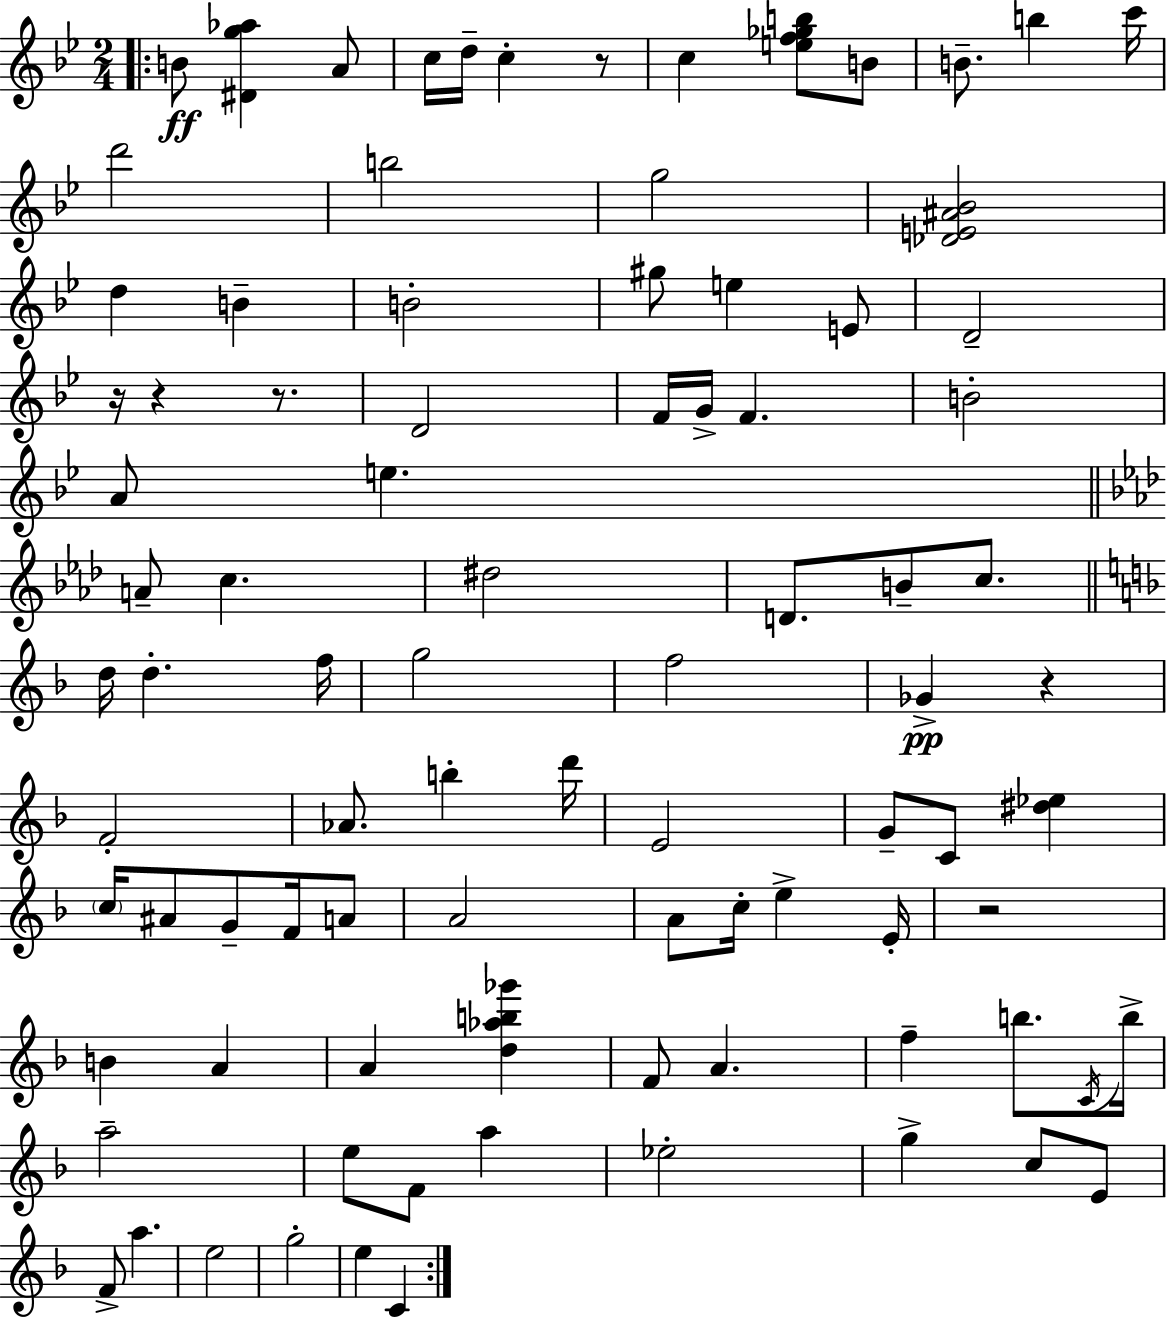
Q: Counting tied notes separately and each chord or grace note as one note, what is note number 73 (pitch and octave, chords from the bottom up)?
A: F4